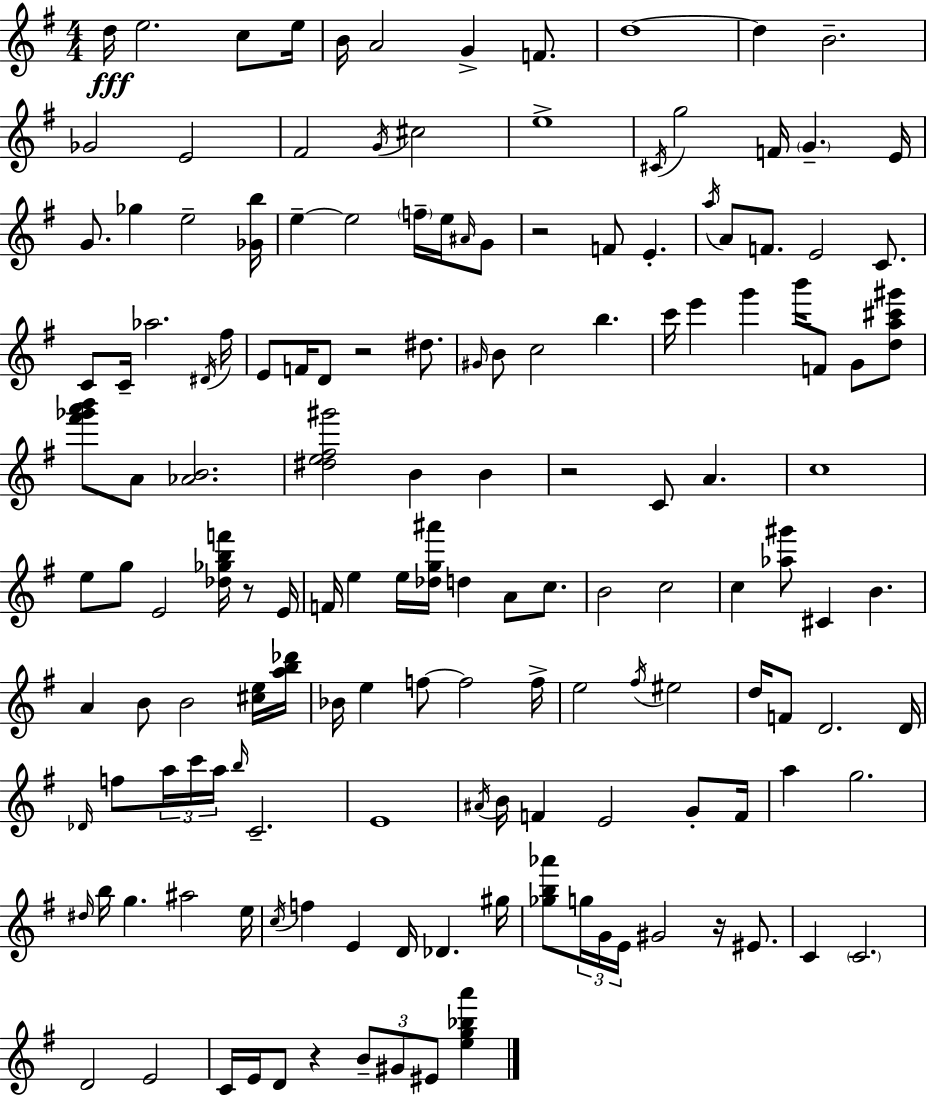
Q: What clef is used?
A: treble